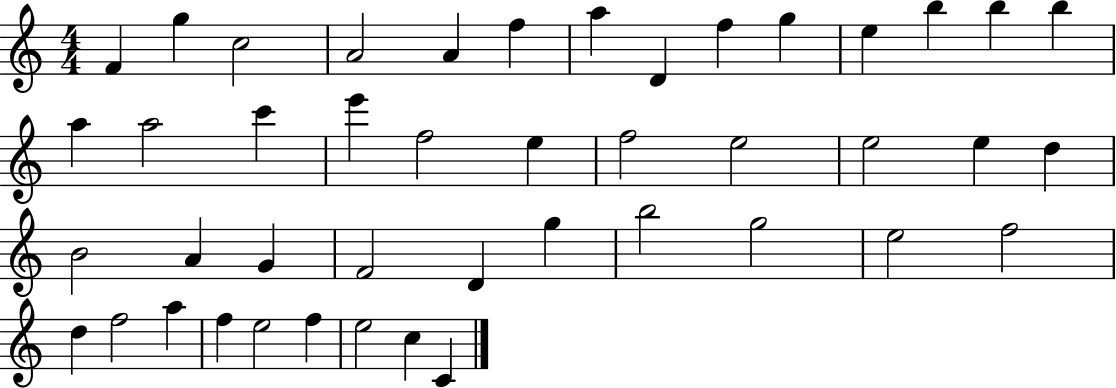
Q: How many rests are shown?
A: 0